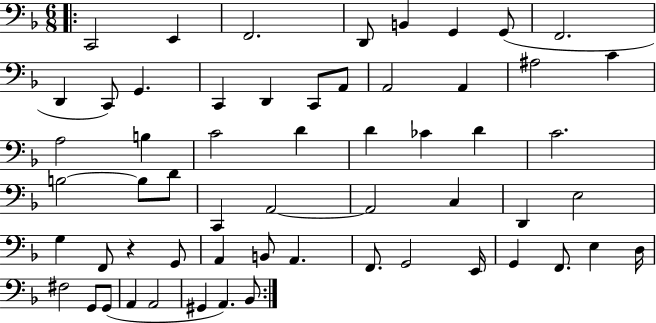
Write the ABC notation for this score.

X:1
T:
M:6/8
L:1/8
K:F clef=bass
|: C,,4 E,,2 | F,,6 | D,, =B,,2 G,,2 (G,, | F,,6 |
D,,2 C,,) G,,3 | C,,2 D,,2 C,, A,, | A,,4 A,,2 | ^A,4 C2 |
A,4 =B,2 | C4 D2 | D2 _C2 D2 | C6 |
=B,4- =B, D | C,,2 A,,4- | A,,4 C,2 | D,,2 E,4 |
G,2 F,, z2 G,, | A,,2 =B,, A,,3 | F,,3/2 G,,4 E,,/2 | G,,2 F,,3/2 E,2 D,/2 |
^F,4 G,, (G,, | A,,2 A,,4 | ^G,,2 A,,3) B,, :|